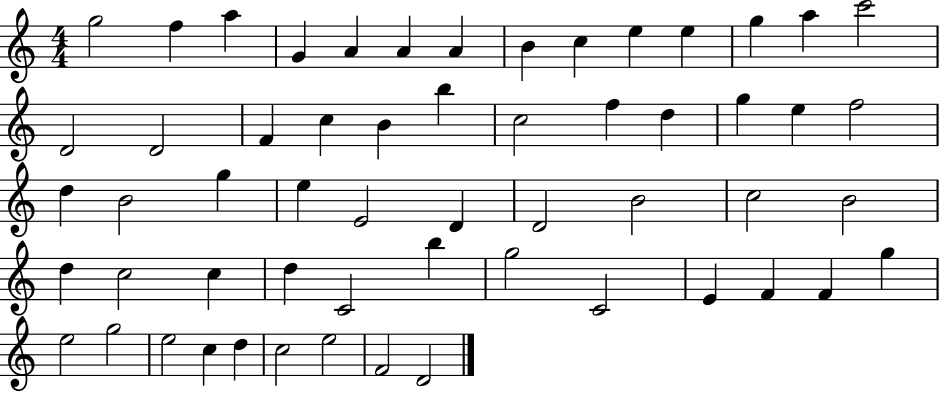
{
  \clef treble
  \numericTimeSignature
  \time 4/4
  \key c \major
  g''2 f''4 a''4 | g'4 a'4 a'4 a'4 | b'4 c''4 e''4 e''4 | g''4 a''4 c'''2 | \break d'2 d'2 | f'4 c''4 b'4 b''4 | c''2 f''4 d''4 | g''4 e''4 f''2 | \break d''4 b'2 g''4 | e''4 e'2 d'4 | d'2 b'2 | c''2 b'2 | \break d''4 c''2 c''4 | d''4 c'2 b''4 | g''2 c'2 | e'4 f'4 f'4 g''4 | \break e''2 g''2 | e''2 c''4 d''4 | c''2 e''2 | f'2 d'2 | \break \bar "|."
}